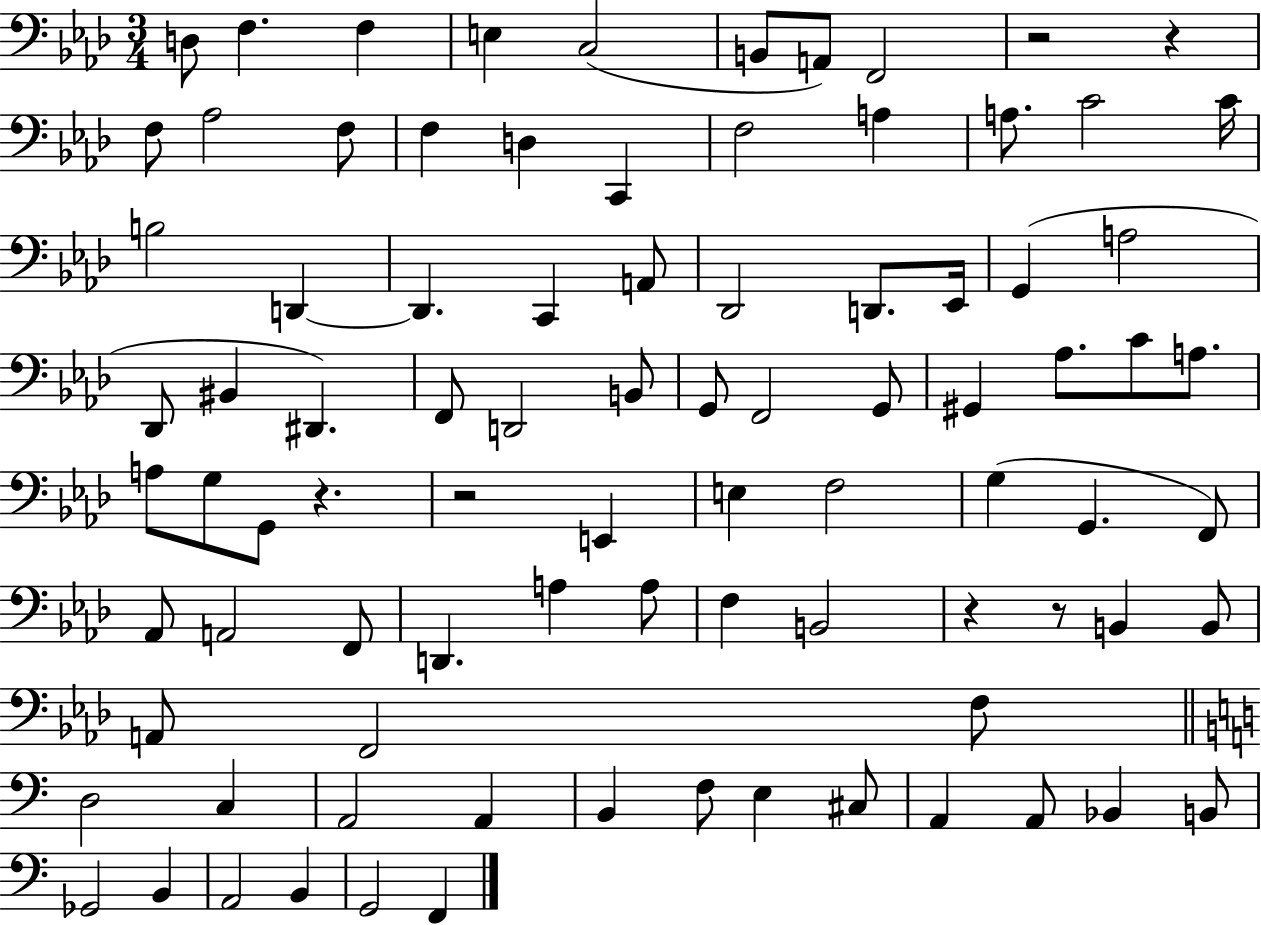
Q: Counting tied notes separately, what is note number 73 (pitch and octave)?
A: A2